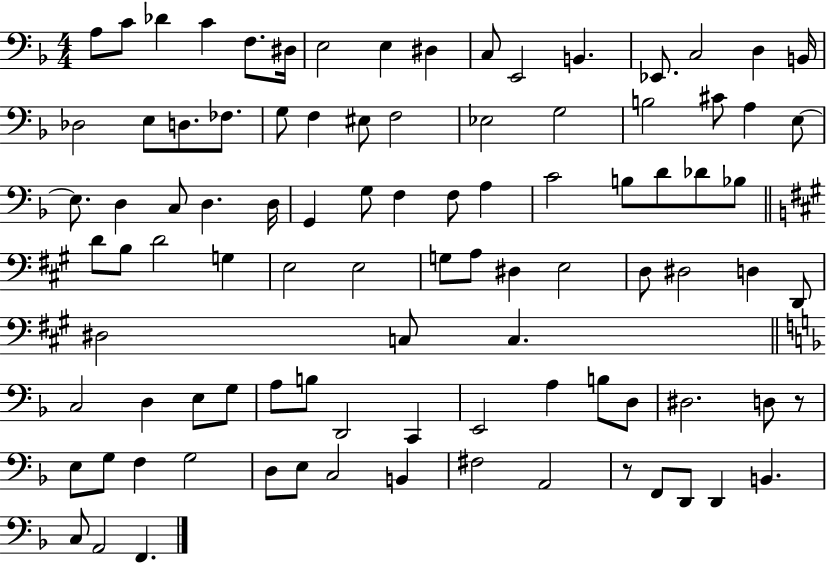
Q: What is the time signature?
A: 4/4